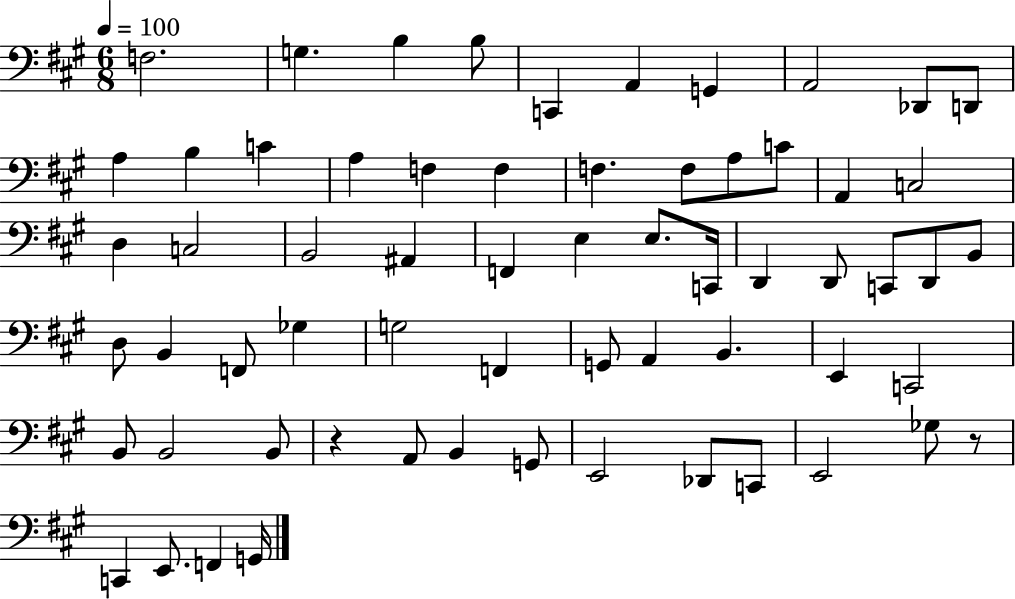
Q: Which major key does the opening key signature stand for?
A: A major